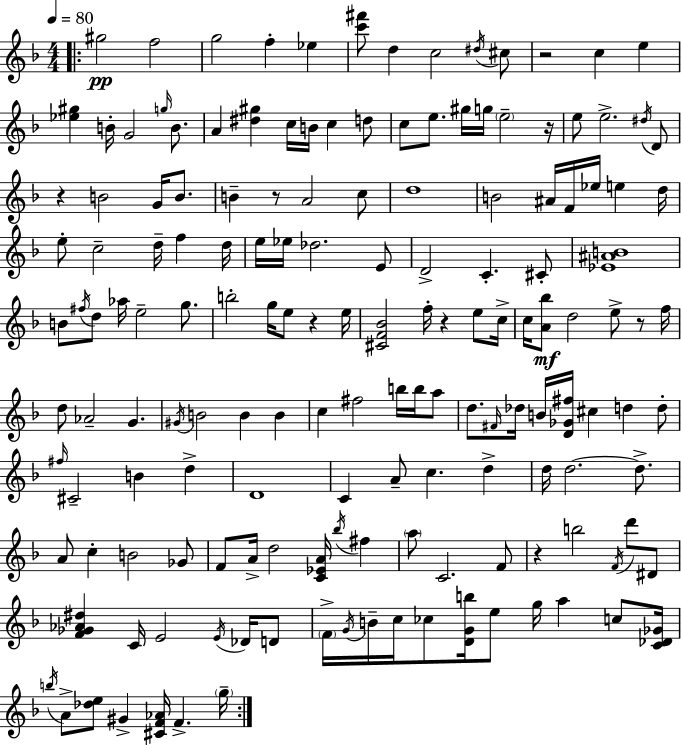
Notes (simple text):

G#5/h F5/h G5/h F5/q Eb5/q [C6,F#6]/e D5/q C5/h {D#5/s} C#5/e R/h C5/q E5/q [Eb5,G#5]/q B4/s G4/h {G5/s} B4/e. A4/q [D#5,G#5]/q C5/s B4/s C5/q D5/e C5/e E5/e. G#5/s G5/s E5/h R/s E5/e E5/h. {D#5/s} D4/e R/q B4/h G4/s B4/e. B4/q R/e A4/h C5/e D5/w B4/h A#4/s F4/s Eb5/s E5/q D5/s E5/e C5/h D5/s F5/q D5/s E5/s Eb5/s Db5/h. E4/e D4/h C4/q. C#4/e [Eb4,A#4,B4]/w B4/e {F#5/s} D5/e Ab5/s E5/h G5/e. B5/h G5/s E5/e R/q E5/s [C#4,F4,Bb4]/h F5/s R/q E5/e C5/s C5/s [A4,Bb5]/e D5/h E5/e R/e F5/s D5/e Ab4/h G4/q. {G#4/s} B4/h B4/q B4/q C5/q F#5/h B5/s B5/s A5/e D5/e. {F#4/s} Db5/s B4/s [D4,Gb4,F#5]/s C#5/q D5/q D5/e {F#5/s} C#4/h B4/q D5/q D4/w C4/q A4/e C5/q. D5/q D5/s D5/h. D5/e. A4/e C5/q B4/h Gb4/e F4/e A4/s D5/h [C4,Eb4,A4]/s {Bb5/s} F#5/q A5/e C4/h. F4/e R/q B5/h {F4/s} D6/e D#4/e [F4,Gb4,Ab4,D#5]/q C4/s E4/h {E4/s} Db4/s D4/e F4/s {G4/s} B4/s C5/s Cb5/e [D4,G4,B5]/s E5/e G5/s A5/q C5/e [C4,Db4,Gb4]/s {B5/s} A4/e [Db5,E5]/e G#4/q [C#4,F4,Ab4]/s F4/q. G5/s